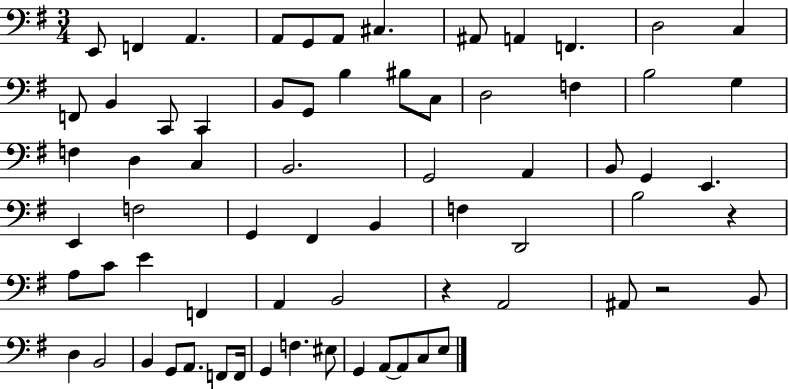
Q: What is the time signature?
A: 3/4